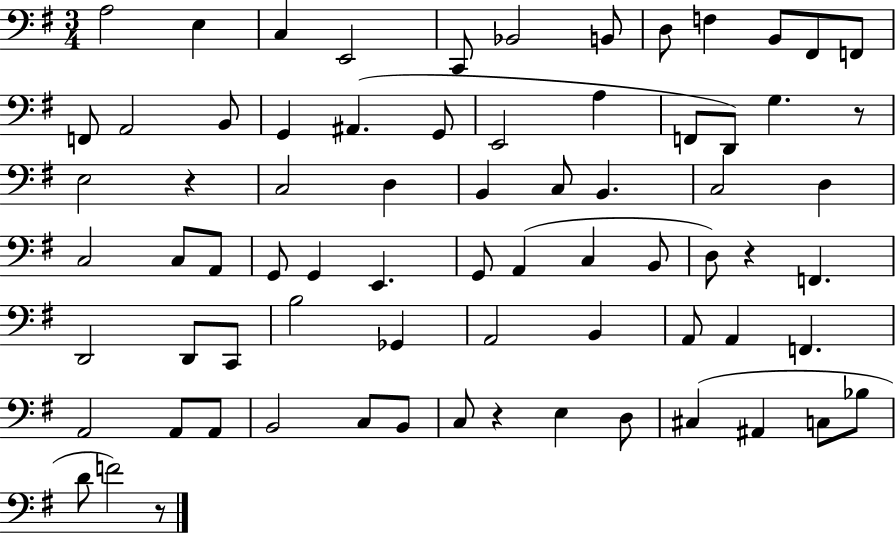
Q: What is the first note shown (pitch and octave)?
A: A3